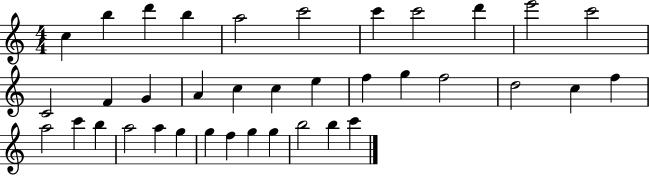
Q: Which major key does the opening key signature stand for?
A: C major